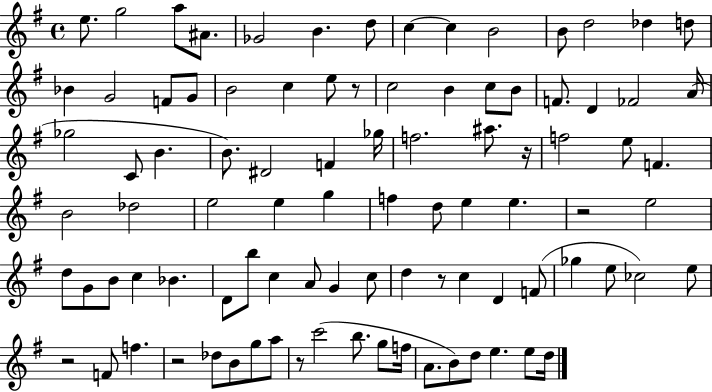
E5/e. G5/h A5/e A#4/e. Gb4/h B4/q. D5/e C5/q C5/q B4/h B4/e D5/h Db5/q D5/e Bb4/q G4/h F4/e G4/e B4/h C5/q E5/e R/e C5/h B4/q C5/e B4/e F4/e. D4/q Fb4/h A4/s Gb5/h C4/e B4/q. B4/e. D#4/h F4/q Gb5/s F5/h. A#5/e. R/s F5/h E5/e F4/q. B4/h Db5/h E5/h E5/q G5/q F5/q D5/e E5/q E5/q. R/h E5/h D5/e G4/e B4/e C5/q Bb4/q. D4/e B5/e C5/q A4/e G4/q C5/e D5/q R/e C5/q D4/q F4/e Gb5/q E5/e Cb5/h E5/e R/h F4/e F5/q. R/h Db5/e B4/e G5/e A5/e R/e C6/h B5/e. G5/e F5/s A4/e. B4/e D5/e E5/q. E5/e D5/s